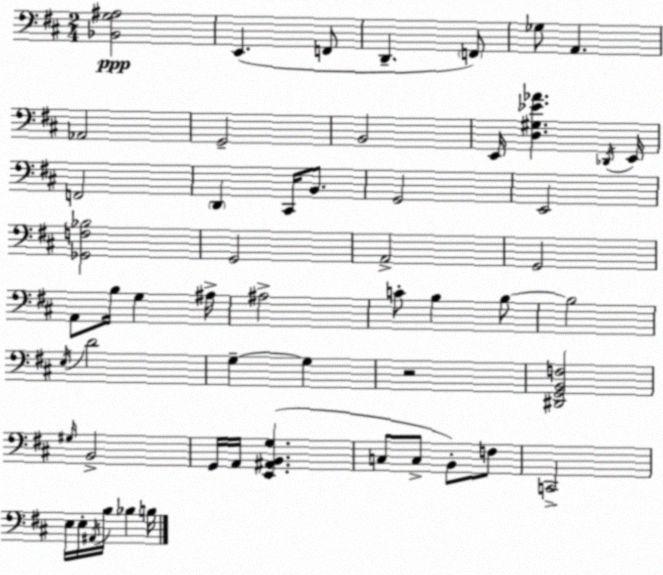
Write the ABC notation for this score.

X:1
T:
M:2/4
L:1/8
K:D clef=bass
!ppp![_B,,G,^A,]4 | (E,,3 =F,, | !tenuto!D,,3 =F,,) | _G, A,,3 |
_A,,4 | !tenuto!G,,4 | B,,4 | E,,/2 [D,^G,_E_A]3 {/_D,,/2} =E,,/2 |
=F,,4 | D,,2 C,,/2 B,,3/2 | G,,4 | E,,4 |
[_G,,=F,_B,]4 | G,,4 | !accent!A,,4 | G,,4 |
A,, B,/2 G,2 !accent!^A,/2 | !accent!^A,4 | .=C B,2 B,- | B,4 |
{/E,/2} D4 | !tenuto!G,2- G,2 | z4 | [^D,,G,,B,,=F,]4 |
{^G,/2} !accent!B,,4 | G,,/2 A,,/2 ([E,,^A,,B,,G,]3 | =C, !accent!=C, .B,,) =F, | !accent!=C,,4 |
E,/2 .E,/2 {/^A,,/2} B,/2 _B,2 =B,/2 |]